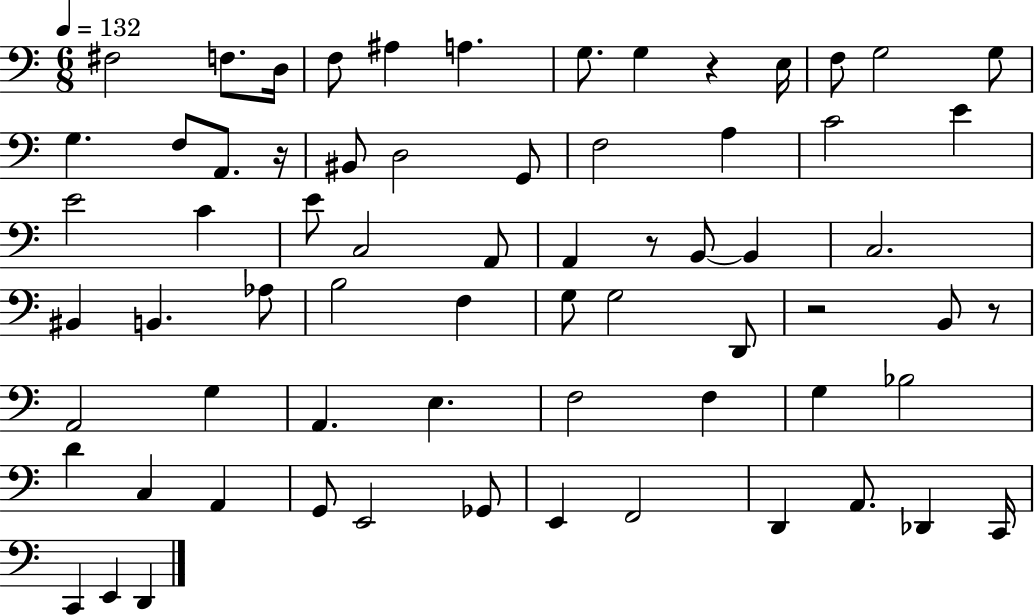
{
  \clef bass
  \numericTimeSignature
  \time 6/8
  \key c \major
  \tempo 4 = 132
  fis2 f8. d16 | f8 ais4 a4. | g8. g4 r4 e16 | f8 g2 g8 | \break g4. f8 a,8. r16 | bis,8 d2 g,8 | f2 a4 | c'2 e'4 | \break e'2 c'4 | e'8 c2 a,8 | a,4 r8 b,8~ b,4 | c2. | \break bis,4 b,4. aes8 | b2 f4 | g8 g2 d,8 | r2 b,8 r8 | \break a,2 g4 | a,4. e4. | f2 f4 | g4 bes2 | \break d'4 c4 a,4 | g,8 e,2 ges,8 | e,4 f,2 | d,4 a,8. des,4 c,16 | \break c,4 e,4 d,4 | \bar "|."
}